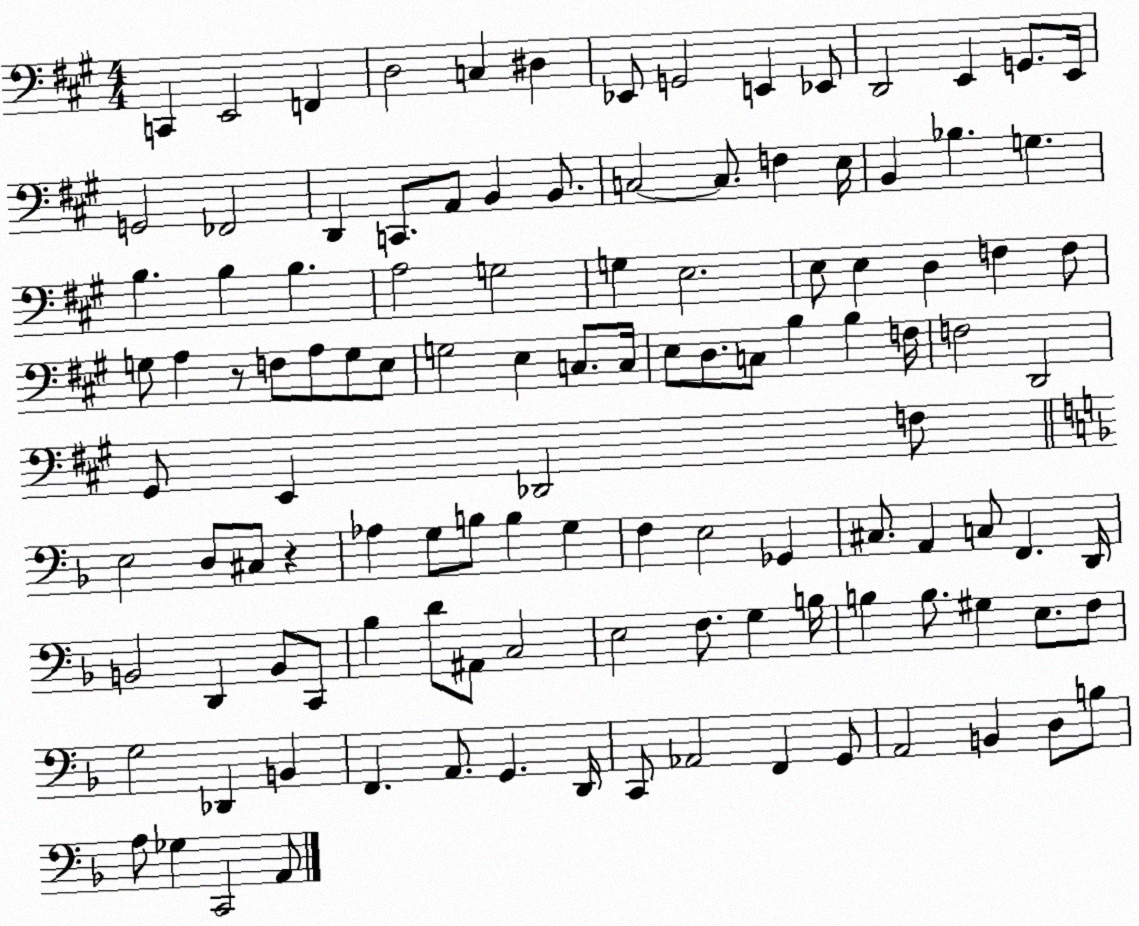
X:1
T:
M:4/4
L:1/8
K:A clef=bass
=C,,2 E,,4 =F,,2 | D,4 =C,2 ^D,2 | _E,, =G,,4 =E,,2 _E,, | D,,4 E,,2 =G,,3/2 E,,/2 |
=G,,4 _F,,4 | D,,2 =C,,3/2 A,, B,,2 B,,3/2 | =C,4- =C,3/2 =F,2 E,/2 | B,,2 _B,3 =G,3 |
B,3 B,2 B,3 | A,4 =G,4 | =G,2 E,6 | E, E,2 D,2 =F,2 =F, |
=G, A,2 z =F, A, =G, E, | =G,4 E,2 =C,3/2 =C,/2 | E, D,3/2 =C, B,2 B,2 =F,/2 | =F,4 D,,4 |
G,, E,,2 _D,,4 =F, ||
K:Dm clef=bass
E,4 D, ^C, z2 | _A,2 G, =B, =B,2 G,2 | F,2 E,4 _G,,2 | ^C,3/2 A,,2 =C, F,,3 D,,/2 |
=B,,4 D,,2 =B,, C,, | B,2 D ^A,, C,4 | E,4 F,3/2 G,2 =B,/2 | =B,2 =B,3/2 ^G,2 E,3/2 F, |
G,4 _D,,2 =B,,2 | F,,3 A,,3/2 G,,3 D,,/2 | C,, _A,,4 F,,2 G,, | A,,4 =B,,2 D, =B, |
A, _G,2 C,,4 A,, |]